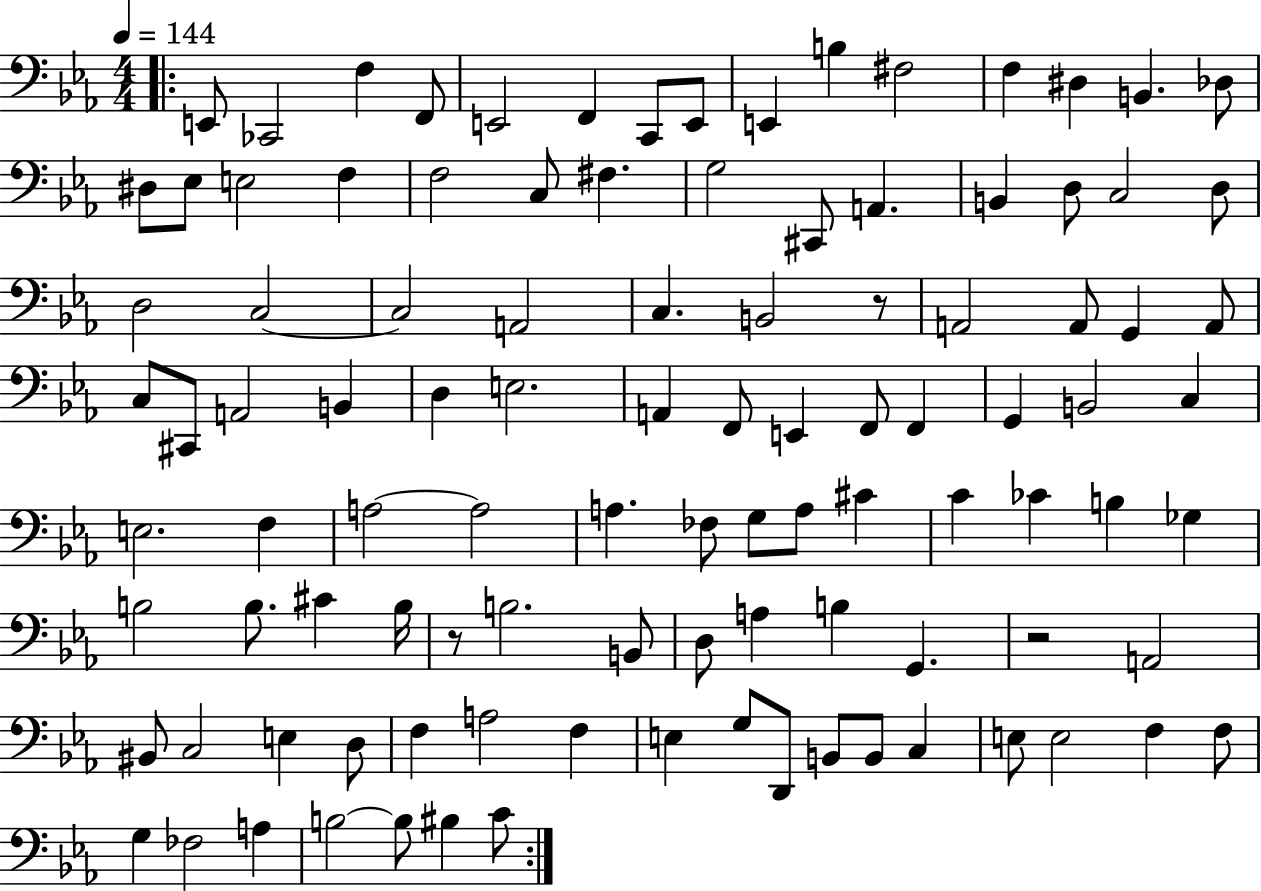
E2/e Cb2/h F3/q F2/e E2/h F2/q C2/e E2/e E2/q B3/q F#3/h F3/q D#3/q B2/q. Db3/e D#3/e Eb3/e E3/h F3/q F3/h C3/e F#3/q. G3/h C#2/e A2/q. B2/q D3/e C3/h D3/e D3/h C3/h C3/h A2/h C3/q. B2/h R/e A2/h A2/e G2/q A2/e C3/e C#2/e A2/h B2/q D3/q E3/h. A2/q F2/e E2/q F2/e F2/q G2/q B2/h C3/q E3/h. F3/q A3/h A3/h A3/q. Fb3/e G3/e A3/e C#4/q C4/q Cb4/q B3/q Gb3/q B3/h B3/e. C#4/q B3/s R/e B3/h. B2/e D3/e A3/q B3/q G2/q. R/h A2/h B#2/e C3/h E3/q D3/e F3/q A3/h F3/q E3/q G3/e D2/e B2/e B2/e C3/q E3/e E3/h F3/q F3/e G3/q Fb3/h A3/q B3/h B3/e B#3/q C4/e